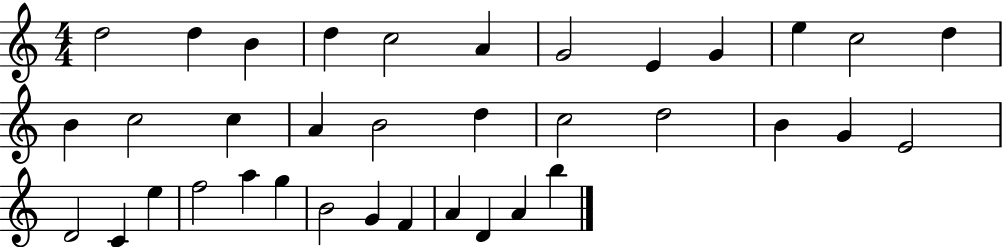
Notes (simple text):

D5/h D5/q B4/q D5/q C5/h A4/q G4/h E4/q G4/q E5/q C5/h D5/q B4/q C5/h C5/q A4/q B4/h D5/q C5/h D5/h B4/q G4/q E4/h D4/h C4/q E5/q F5/h A5/q G5/q B4/h G4/q F4/q A4/q D4/q A4/q B5/q